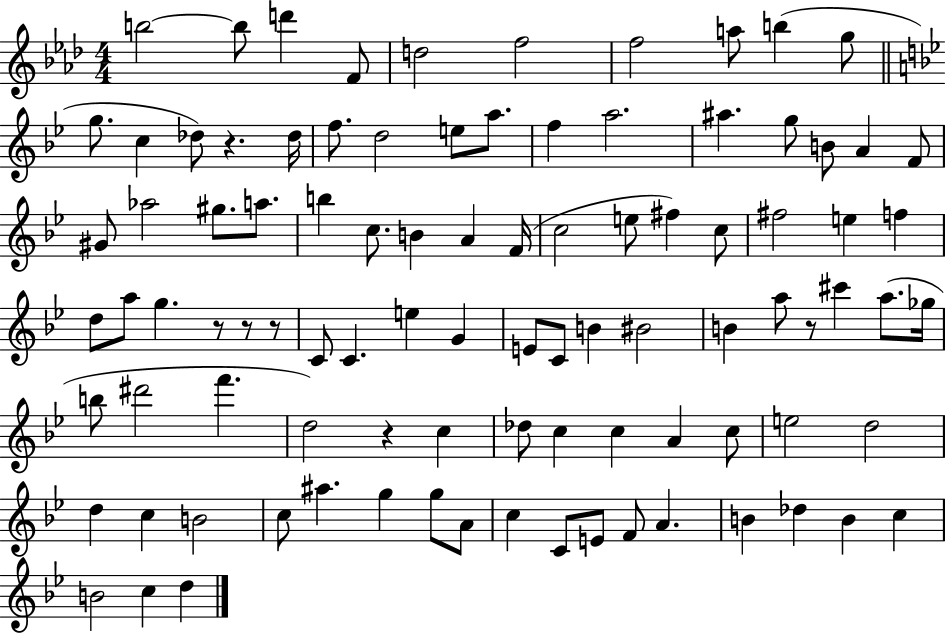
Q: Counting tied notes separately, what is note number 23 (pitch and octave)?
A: B4